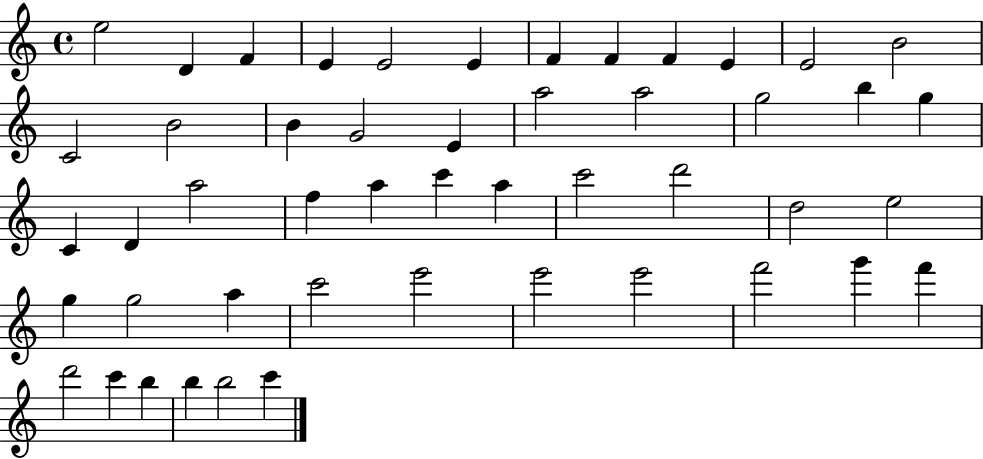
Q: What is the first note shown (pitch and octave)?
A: E5